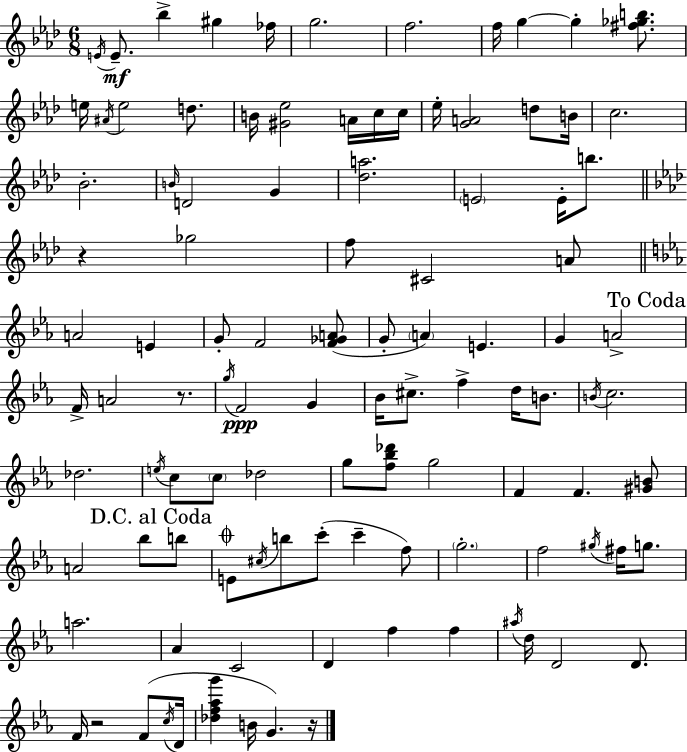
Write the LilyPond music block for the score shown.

{
  \clef treble
  \numericTimeSignature
  \time 6/8
  \key aes \major
  \acciaccatura { e'16 }\mf e'8.-- bes''4-> gis''4 fes''16 | g''2. | f''2. | f''16 g''4~ g''4-. <fis'' ges'' b''>8. | \break e''16 \acciaccatura { ais'16 } e''2 d''8. | b'16 <gis' ees''>2 a'16 c''16 c''16 | ees''16-. <g' a'>2 d''8 b'16 | c''2. | \break bes'2.-. | \grace { b'16 } d'2 g'4 | <des'' a''>2. | \parenthesize e'2 e'16-. b''8. | \break \bar "||" \break \key aes \major r4 ges''2 | f''8 cis'2 a'8 | \bar "||" \break \key ees \major a'2 e'4 | g'8-. f'2 <f' ges' a'>8( | g'8-. \parenthesize a'4) e'4. | g'4 a'2-> | \break \once \override Score.RehearsalMark.break-visibility = #begin-of-line-invisible \once \override Score.RehearsalMark.self-alignment-X = #RIGHT \mark "To Coda" f'16-> a'2 r8. | \acciaccatura { g''16 } f'2\ppp g'4 | bes'16 cis''8.-> f''4-> d''16 b'8. | \acciaccatura { b'16 } c''2. | \break des''2. | \acciaccatura { e''16 } c''8 \parenthesize c''8 des''2 | g''8 <f'' bes'' des'''>8 g''2 | f'4 f'4. <gis' b'>8 | \break a'2 bes''8 b''8 | \once \override Score.RehearsalMark.break-visibility = #begin-of-line-invisible \once \override Score.RehearsalMark.self-alignment-X = #RIGHT \mark "D.C. al Coda" <>^\markup { \musicglyph "scripts.coda" } e'8 \acciaccatura { cis''16 } b''8 c'''8-.( c'''4-- f''8) | \parenthesize g''2.-. | f''2 \acciaccatura { gis''16 } fis''16 g''8. | \break a''2. | aes'4 c'2 | d'4 f''4 f''4 | \acciaccatura { ais''16 } d''16 d'2 d'8. | \break f'16 r2 f'8( \acciaccatura { c''16 } d'16 | <des'' f'' aes'' g'''>4 b'16 g'4.) r16 | \bar "|."
}